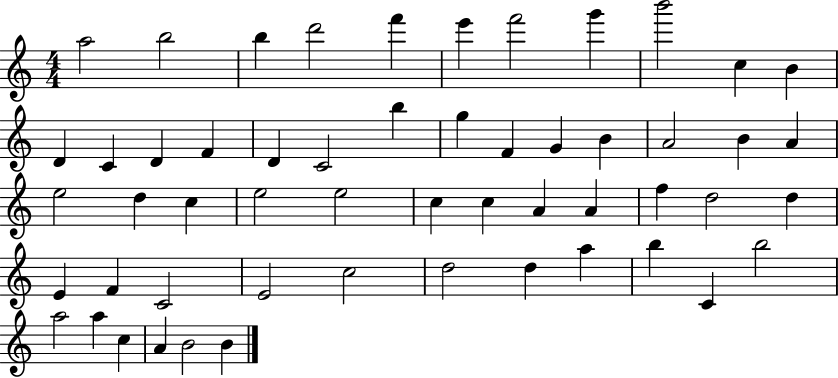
{
  \clef treble
  \numericTimeSignature
  \time 4/4
  \key c \major
  a''2 b''2 | b''4 d'''2 f'''4 | e'''4 f'''2 g'''4 | b'''2 c''4 b'4 | \break d'4 c'4 d'4 f'4 | d'4 c'2 b''4 | g''4 f'4 g'4 b'4 | a'2 b'4 a'4 | \break e''2 d''4 c''4 | e''2 e''2 | c''4 c''4 a'4 a'4 | f''4 d''2 d''4 | \break e'4 f'4 c'2 | e'2 c''2 | d''2 d''4 a''4 | b''4 c'4 b''2 | \break a''2 a''4 c''4 | a'4 b'2 b'4 | \bar "|."
}